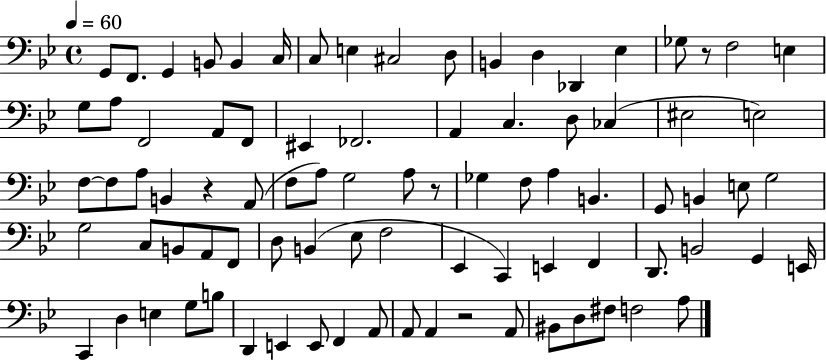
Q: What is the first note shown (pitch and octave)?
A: G2